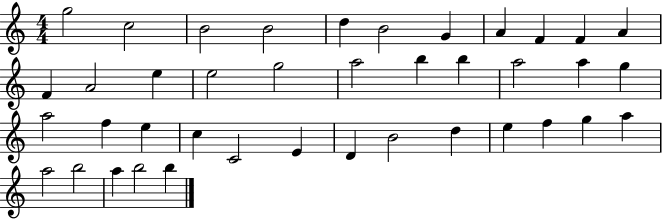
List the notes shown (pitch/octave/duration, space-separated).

G5/h C5/h B4/h B4/h D5/q B4/h G4/q A4/q F4/q F4/q A4/q F4/q A4/h E5/q E5/h G5/h A5/h B5/q B5/q A5/h A5/q G5/q A5/h F5/q E5/q C5/q C4/h E4/q D4/q B4/h D5/q E5/q F5/q G5/q A5/q A5/h B5/h A5/q B5/h B5/q